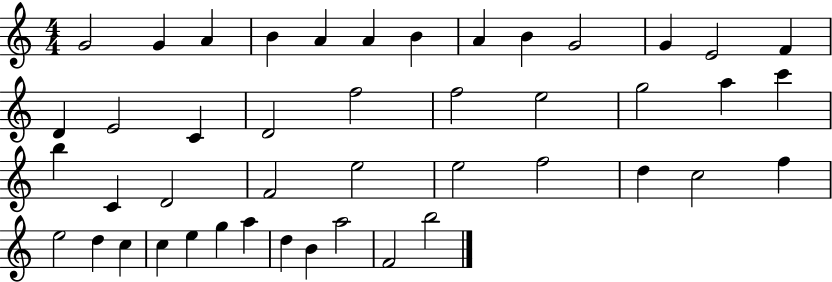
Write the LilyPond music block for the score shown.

{
  \clef treble
  \numericTimeSignature
  \time 4/4
  \key c \major
  g'2 g'4 a'4 | b'4 a'4 a'4 b'4 | a'4 b'4 g'2 | g'4 e'2 f'4 | \break d'4 e'2 c'4 | d'2 f''2 | f''2 e''2 | g''2 a''4 c'''4 | \break b''4 c'4 d'2 | f'2 e''2 | e''2 f''2 | d''4 c''2 f''4 | \break e''2 d''4 c''4 | c''4 e''4 g''4 a''4 | d''4 b'4 a''2 | f'2 b''2 | \break \bar "|."
}